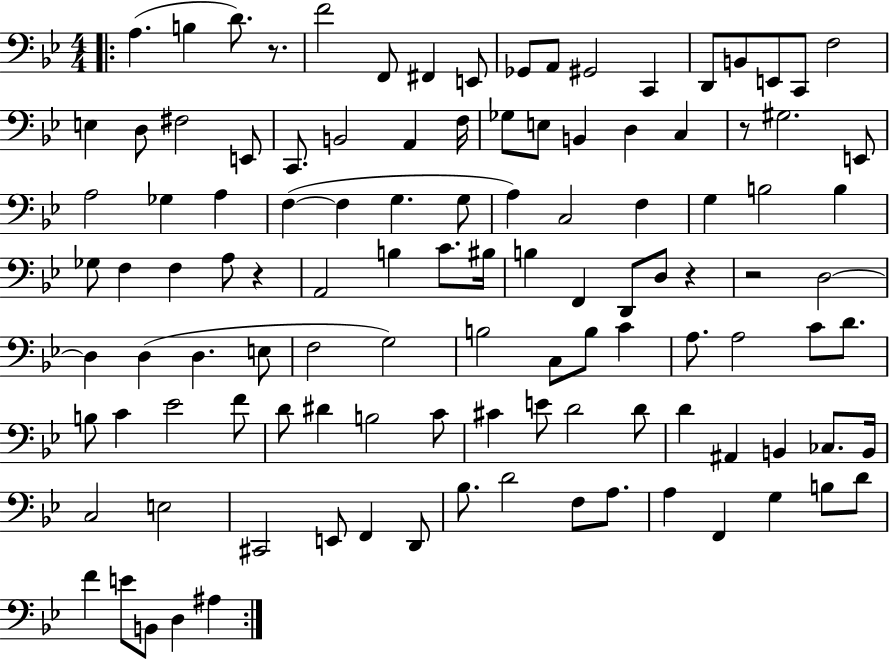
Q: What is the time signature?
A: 4/4